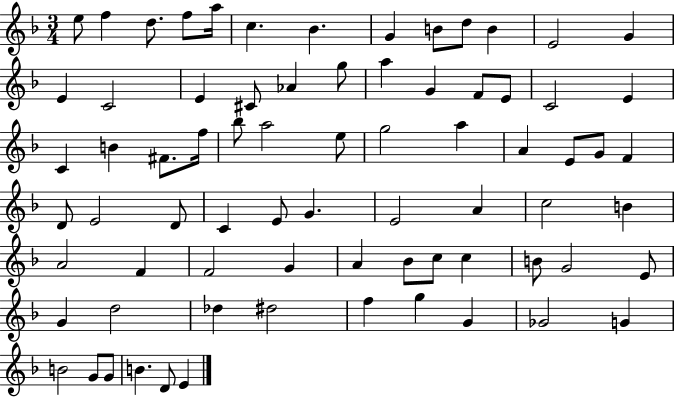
E5/e F5/q D5/e. F5/e A5/s C5/q. Bb4/q. G4/q B4/e D5/e B4/q E4/h G4/q E4/q C4/h E4/q C#4/e Ab4/q G5/e A5/q G4/q F4/e E4/e C4/h E4/q C4/q B4/q F#4/e. F5/s Bb5/e A5/h E5/e G5/h A5/q A4/q E4/e G4/e F4/q D4/e E4/h D4/e C4/q E4/e G4/q. E4/h A4/q C5/h B4/q A4/h F4/q F4/h G4/q A4/q Bb4/e C5/e C5/q B4/e G4/h E4/e G4/q D5/h Db5/q D#5/h F5/q G5/q G4/q Gb4/h G4/q B4/h G4/e G4/e B4/q. D4/e E4/q